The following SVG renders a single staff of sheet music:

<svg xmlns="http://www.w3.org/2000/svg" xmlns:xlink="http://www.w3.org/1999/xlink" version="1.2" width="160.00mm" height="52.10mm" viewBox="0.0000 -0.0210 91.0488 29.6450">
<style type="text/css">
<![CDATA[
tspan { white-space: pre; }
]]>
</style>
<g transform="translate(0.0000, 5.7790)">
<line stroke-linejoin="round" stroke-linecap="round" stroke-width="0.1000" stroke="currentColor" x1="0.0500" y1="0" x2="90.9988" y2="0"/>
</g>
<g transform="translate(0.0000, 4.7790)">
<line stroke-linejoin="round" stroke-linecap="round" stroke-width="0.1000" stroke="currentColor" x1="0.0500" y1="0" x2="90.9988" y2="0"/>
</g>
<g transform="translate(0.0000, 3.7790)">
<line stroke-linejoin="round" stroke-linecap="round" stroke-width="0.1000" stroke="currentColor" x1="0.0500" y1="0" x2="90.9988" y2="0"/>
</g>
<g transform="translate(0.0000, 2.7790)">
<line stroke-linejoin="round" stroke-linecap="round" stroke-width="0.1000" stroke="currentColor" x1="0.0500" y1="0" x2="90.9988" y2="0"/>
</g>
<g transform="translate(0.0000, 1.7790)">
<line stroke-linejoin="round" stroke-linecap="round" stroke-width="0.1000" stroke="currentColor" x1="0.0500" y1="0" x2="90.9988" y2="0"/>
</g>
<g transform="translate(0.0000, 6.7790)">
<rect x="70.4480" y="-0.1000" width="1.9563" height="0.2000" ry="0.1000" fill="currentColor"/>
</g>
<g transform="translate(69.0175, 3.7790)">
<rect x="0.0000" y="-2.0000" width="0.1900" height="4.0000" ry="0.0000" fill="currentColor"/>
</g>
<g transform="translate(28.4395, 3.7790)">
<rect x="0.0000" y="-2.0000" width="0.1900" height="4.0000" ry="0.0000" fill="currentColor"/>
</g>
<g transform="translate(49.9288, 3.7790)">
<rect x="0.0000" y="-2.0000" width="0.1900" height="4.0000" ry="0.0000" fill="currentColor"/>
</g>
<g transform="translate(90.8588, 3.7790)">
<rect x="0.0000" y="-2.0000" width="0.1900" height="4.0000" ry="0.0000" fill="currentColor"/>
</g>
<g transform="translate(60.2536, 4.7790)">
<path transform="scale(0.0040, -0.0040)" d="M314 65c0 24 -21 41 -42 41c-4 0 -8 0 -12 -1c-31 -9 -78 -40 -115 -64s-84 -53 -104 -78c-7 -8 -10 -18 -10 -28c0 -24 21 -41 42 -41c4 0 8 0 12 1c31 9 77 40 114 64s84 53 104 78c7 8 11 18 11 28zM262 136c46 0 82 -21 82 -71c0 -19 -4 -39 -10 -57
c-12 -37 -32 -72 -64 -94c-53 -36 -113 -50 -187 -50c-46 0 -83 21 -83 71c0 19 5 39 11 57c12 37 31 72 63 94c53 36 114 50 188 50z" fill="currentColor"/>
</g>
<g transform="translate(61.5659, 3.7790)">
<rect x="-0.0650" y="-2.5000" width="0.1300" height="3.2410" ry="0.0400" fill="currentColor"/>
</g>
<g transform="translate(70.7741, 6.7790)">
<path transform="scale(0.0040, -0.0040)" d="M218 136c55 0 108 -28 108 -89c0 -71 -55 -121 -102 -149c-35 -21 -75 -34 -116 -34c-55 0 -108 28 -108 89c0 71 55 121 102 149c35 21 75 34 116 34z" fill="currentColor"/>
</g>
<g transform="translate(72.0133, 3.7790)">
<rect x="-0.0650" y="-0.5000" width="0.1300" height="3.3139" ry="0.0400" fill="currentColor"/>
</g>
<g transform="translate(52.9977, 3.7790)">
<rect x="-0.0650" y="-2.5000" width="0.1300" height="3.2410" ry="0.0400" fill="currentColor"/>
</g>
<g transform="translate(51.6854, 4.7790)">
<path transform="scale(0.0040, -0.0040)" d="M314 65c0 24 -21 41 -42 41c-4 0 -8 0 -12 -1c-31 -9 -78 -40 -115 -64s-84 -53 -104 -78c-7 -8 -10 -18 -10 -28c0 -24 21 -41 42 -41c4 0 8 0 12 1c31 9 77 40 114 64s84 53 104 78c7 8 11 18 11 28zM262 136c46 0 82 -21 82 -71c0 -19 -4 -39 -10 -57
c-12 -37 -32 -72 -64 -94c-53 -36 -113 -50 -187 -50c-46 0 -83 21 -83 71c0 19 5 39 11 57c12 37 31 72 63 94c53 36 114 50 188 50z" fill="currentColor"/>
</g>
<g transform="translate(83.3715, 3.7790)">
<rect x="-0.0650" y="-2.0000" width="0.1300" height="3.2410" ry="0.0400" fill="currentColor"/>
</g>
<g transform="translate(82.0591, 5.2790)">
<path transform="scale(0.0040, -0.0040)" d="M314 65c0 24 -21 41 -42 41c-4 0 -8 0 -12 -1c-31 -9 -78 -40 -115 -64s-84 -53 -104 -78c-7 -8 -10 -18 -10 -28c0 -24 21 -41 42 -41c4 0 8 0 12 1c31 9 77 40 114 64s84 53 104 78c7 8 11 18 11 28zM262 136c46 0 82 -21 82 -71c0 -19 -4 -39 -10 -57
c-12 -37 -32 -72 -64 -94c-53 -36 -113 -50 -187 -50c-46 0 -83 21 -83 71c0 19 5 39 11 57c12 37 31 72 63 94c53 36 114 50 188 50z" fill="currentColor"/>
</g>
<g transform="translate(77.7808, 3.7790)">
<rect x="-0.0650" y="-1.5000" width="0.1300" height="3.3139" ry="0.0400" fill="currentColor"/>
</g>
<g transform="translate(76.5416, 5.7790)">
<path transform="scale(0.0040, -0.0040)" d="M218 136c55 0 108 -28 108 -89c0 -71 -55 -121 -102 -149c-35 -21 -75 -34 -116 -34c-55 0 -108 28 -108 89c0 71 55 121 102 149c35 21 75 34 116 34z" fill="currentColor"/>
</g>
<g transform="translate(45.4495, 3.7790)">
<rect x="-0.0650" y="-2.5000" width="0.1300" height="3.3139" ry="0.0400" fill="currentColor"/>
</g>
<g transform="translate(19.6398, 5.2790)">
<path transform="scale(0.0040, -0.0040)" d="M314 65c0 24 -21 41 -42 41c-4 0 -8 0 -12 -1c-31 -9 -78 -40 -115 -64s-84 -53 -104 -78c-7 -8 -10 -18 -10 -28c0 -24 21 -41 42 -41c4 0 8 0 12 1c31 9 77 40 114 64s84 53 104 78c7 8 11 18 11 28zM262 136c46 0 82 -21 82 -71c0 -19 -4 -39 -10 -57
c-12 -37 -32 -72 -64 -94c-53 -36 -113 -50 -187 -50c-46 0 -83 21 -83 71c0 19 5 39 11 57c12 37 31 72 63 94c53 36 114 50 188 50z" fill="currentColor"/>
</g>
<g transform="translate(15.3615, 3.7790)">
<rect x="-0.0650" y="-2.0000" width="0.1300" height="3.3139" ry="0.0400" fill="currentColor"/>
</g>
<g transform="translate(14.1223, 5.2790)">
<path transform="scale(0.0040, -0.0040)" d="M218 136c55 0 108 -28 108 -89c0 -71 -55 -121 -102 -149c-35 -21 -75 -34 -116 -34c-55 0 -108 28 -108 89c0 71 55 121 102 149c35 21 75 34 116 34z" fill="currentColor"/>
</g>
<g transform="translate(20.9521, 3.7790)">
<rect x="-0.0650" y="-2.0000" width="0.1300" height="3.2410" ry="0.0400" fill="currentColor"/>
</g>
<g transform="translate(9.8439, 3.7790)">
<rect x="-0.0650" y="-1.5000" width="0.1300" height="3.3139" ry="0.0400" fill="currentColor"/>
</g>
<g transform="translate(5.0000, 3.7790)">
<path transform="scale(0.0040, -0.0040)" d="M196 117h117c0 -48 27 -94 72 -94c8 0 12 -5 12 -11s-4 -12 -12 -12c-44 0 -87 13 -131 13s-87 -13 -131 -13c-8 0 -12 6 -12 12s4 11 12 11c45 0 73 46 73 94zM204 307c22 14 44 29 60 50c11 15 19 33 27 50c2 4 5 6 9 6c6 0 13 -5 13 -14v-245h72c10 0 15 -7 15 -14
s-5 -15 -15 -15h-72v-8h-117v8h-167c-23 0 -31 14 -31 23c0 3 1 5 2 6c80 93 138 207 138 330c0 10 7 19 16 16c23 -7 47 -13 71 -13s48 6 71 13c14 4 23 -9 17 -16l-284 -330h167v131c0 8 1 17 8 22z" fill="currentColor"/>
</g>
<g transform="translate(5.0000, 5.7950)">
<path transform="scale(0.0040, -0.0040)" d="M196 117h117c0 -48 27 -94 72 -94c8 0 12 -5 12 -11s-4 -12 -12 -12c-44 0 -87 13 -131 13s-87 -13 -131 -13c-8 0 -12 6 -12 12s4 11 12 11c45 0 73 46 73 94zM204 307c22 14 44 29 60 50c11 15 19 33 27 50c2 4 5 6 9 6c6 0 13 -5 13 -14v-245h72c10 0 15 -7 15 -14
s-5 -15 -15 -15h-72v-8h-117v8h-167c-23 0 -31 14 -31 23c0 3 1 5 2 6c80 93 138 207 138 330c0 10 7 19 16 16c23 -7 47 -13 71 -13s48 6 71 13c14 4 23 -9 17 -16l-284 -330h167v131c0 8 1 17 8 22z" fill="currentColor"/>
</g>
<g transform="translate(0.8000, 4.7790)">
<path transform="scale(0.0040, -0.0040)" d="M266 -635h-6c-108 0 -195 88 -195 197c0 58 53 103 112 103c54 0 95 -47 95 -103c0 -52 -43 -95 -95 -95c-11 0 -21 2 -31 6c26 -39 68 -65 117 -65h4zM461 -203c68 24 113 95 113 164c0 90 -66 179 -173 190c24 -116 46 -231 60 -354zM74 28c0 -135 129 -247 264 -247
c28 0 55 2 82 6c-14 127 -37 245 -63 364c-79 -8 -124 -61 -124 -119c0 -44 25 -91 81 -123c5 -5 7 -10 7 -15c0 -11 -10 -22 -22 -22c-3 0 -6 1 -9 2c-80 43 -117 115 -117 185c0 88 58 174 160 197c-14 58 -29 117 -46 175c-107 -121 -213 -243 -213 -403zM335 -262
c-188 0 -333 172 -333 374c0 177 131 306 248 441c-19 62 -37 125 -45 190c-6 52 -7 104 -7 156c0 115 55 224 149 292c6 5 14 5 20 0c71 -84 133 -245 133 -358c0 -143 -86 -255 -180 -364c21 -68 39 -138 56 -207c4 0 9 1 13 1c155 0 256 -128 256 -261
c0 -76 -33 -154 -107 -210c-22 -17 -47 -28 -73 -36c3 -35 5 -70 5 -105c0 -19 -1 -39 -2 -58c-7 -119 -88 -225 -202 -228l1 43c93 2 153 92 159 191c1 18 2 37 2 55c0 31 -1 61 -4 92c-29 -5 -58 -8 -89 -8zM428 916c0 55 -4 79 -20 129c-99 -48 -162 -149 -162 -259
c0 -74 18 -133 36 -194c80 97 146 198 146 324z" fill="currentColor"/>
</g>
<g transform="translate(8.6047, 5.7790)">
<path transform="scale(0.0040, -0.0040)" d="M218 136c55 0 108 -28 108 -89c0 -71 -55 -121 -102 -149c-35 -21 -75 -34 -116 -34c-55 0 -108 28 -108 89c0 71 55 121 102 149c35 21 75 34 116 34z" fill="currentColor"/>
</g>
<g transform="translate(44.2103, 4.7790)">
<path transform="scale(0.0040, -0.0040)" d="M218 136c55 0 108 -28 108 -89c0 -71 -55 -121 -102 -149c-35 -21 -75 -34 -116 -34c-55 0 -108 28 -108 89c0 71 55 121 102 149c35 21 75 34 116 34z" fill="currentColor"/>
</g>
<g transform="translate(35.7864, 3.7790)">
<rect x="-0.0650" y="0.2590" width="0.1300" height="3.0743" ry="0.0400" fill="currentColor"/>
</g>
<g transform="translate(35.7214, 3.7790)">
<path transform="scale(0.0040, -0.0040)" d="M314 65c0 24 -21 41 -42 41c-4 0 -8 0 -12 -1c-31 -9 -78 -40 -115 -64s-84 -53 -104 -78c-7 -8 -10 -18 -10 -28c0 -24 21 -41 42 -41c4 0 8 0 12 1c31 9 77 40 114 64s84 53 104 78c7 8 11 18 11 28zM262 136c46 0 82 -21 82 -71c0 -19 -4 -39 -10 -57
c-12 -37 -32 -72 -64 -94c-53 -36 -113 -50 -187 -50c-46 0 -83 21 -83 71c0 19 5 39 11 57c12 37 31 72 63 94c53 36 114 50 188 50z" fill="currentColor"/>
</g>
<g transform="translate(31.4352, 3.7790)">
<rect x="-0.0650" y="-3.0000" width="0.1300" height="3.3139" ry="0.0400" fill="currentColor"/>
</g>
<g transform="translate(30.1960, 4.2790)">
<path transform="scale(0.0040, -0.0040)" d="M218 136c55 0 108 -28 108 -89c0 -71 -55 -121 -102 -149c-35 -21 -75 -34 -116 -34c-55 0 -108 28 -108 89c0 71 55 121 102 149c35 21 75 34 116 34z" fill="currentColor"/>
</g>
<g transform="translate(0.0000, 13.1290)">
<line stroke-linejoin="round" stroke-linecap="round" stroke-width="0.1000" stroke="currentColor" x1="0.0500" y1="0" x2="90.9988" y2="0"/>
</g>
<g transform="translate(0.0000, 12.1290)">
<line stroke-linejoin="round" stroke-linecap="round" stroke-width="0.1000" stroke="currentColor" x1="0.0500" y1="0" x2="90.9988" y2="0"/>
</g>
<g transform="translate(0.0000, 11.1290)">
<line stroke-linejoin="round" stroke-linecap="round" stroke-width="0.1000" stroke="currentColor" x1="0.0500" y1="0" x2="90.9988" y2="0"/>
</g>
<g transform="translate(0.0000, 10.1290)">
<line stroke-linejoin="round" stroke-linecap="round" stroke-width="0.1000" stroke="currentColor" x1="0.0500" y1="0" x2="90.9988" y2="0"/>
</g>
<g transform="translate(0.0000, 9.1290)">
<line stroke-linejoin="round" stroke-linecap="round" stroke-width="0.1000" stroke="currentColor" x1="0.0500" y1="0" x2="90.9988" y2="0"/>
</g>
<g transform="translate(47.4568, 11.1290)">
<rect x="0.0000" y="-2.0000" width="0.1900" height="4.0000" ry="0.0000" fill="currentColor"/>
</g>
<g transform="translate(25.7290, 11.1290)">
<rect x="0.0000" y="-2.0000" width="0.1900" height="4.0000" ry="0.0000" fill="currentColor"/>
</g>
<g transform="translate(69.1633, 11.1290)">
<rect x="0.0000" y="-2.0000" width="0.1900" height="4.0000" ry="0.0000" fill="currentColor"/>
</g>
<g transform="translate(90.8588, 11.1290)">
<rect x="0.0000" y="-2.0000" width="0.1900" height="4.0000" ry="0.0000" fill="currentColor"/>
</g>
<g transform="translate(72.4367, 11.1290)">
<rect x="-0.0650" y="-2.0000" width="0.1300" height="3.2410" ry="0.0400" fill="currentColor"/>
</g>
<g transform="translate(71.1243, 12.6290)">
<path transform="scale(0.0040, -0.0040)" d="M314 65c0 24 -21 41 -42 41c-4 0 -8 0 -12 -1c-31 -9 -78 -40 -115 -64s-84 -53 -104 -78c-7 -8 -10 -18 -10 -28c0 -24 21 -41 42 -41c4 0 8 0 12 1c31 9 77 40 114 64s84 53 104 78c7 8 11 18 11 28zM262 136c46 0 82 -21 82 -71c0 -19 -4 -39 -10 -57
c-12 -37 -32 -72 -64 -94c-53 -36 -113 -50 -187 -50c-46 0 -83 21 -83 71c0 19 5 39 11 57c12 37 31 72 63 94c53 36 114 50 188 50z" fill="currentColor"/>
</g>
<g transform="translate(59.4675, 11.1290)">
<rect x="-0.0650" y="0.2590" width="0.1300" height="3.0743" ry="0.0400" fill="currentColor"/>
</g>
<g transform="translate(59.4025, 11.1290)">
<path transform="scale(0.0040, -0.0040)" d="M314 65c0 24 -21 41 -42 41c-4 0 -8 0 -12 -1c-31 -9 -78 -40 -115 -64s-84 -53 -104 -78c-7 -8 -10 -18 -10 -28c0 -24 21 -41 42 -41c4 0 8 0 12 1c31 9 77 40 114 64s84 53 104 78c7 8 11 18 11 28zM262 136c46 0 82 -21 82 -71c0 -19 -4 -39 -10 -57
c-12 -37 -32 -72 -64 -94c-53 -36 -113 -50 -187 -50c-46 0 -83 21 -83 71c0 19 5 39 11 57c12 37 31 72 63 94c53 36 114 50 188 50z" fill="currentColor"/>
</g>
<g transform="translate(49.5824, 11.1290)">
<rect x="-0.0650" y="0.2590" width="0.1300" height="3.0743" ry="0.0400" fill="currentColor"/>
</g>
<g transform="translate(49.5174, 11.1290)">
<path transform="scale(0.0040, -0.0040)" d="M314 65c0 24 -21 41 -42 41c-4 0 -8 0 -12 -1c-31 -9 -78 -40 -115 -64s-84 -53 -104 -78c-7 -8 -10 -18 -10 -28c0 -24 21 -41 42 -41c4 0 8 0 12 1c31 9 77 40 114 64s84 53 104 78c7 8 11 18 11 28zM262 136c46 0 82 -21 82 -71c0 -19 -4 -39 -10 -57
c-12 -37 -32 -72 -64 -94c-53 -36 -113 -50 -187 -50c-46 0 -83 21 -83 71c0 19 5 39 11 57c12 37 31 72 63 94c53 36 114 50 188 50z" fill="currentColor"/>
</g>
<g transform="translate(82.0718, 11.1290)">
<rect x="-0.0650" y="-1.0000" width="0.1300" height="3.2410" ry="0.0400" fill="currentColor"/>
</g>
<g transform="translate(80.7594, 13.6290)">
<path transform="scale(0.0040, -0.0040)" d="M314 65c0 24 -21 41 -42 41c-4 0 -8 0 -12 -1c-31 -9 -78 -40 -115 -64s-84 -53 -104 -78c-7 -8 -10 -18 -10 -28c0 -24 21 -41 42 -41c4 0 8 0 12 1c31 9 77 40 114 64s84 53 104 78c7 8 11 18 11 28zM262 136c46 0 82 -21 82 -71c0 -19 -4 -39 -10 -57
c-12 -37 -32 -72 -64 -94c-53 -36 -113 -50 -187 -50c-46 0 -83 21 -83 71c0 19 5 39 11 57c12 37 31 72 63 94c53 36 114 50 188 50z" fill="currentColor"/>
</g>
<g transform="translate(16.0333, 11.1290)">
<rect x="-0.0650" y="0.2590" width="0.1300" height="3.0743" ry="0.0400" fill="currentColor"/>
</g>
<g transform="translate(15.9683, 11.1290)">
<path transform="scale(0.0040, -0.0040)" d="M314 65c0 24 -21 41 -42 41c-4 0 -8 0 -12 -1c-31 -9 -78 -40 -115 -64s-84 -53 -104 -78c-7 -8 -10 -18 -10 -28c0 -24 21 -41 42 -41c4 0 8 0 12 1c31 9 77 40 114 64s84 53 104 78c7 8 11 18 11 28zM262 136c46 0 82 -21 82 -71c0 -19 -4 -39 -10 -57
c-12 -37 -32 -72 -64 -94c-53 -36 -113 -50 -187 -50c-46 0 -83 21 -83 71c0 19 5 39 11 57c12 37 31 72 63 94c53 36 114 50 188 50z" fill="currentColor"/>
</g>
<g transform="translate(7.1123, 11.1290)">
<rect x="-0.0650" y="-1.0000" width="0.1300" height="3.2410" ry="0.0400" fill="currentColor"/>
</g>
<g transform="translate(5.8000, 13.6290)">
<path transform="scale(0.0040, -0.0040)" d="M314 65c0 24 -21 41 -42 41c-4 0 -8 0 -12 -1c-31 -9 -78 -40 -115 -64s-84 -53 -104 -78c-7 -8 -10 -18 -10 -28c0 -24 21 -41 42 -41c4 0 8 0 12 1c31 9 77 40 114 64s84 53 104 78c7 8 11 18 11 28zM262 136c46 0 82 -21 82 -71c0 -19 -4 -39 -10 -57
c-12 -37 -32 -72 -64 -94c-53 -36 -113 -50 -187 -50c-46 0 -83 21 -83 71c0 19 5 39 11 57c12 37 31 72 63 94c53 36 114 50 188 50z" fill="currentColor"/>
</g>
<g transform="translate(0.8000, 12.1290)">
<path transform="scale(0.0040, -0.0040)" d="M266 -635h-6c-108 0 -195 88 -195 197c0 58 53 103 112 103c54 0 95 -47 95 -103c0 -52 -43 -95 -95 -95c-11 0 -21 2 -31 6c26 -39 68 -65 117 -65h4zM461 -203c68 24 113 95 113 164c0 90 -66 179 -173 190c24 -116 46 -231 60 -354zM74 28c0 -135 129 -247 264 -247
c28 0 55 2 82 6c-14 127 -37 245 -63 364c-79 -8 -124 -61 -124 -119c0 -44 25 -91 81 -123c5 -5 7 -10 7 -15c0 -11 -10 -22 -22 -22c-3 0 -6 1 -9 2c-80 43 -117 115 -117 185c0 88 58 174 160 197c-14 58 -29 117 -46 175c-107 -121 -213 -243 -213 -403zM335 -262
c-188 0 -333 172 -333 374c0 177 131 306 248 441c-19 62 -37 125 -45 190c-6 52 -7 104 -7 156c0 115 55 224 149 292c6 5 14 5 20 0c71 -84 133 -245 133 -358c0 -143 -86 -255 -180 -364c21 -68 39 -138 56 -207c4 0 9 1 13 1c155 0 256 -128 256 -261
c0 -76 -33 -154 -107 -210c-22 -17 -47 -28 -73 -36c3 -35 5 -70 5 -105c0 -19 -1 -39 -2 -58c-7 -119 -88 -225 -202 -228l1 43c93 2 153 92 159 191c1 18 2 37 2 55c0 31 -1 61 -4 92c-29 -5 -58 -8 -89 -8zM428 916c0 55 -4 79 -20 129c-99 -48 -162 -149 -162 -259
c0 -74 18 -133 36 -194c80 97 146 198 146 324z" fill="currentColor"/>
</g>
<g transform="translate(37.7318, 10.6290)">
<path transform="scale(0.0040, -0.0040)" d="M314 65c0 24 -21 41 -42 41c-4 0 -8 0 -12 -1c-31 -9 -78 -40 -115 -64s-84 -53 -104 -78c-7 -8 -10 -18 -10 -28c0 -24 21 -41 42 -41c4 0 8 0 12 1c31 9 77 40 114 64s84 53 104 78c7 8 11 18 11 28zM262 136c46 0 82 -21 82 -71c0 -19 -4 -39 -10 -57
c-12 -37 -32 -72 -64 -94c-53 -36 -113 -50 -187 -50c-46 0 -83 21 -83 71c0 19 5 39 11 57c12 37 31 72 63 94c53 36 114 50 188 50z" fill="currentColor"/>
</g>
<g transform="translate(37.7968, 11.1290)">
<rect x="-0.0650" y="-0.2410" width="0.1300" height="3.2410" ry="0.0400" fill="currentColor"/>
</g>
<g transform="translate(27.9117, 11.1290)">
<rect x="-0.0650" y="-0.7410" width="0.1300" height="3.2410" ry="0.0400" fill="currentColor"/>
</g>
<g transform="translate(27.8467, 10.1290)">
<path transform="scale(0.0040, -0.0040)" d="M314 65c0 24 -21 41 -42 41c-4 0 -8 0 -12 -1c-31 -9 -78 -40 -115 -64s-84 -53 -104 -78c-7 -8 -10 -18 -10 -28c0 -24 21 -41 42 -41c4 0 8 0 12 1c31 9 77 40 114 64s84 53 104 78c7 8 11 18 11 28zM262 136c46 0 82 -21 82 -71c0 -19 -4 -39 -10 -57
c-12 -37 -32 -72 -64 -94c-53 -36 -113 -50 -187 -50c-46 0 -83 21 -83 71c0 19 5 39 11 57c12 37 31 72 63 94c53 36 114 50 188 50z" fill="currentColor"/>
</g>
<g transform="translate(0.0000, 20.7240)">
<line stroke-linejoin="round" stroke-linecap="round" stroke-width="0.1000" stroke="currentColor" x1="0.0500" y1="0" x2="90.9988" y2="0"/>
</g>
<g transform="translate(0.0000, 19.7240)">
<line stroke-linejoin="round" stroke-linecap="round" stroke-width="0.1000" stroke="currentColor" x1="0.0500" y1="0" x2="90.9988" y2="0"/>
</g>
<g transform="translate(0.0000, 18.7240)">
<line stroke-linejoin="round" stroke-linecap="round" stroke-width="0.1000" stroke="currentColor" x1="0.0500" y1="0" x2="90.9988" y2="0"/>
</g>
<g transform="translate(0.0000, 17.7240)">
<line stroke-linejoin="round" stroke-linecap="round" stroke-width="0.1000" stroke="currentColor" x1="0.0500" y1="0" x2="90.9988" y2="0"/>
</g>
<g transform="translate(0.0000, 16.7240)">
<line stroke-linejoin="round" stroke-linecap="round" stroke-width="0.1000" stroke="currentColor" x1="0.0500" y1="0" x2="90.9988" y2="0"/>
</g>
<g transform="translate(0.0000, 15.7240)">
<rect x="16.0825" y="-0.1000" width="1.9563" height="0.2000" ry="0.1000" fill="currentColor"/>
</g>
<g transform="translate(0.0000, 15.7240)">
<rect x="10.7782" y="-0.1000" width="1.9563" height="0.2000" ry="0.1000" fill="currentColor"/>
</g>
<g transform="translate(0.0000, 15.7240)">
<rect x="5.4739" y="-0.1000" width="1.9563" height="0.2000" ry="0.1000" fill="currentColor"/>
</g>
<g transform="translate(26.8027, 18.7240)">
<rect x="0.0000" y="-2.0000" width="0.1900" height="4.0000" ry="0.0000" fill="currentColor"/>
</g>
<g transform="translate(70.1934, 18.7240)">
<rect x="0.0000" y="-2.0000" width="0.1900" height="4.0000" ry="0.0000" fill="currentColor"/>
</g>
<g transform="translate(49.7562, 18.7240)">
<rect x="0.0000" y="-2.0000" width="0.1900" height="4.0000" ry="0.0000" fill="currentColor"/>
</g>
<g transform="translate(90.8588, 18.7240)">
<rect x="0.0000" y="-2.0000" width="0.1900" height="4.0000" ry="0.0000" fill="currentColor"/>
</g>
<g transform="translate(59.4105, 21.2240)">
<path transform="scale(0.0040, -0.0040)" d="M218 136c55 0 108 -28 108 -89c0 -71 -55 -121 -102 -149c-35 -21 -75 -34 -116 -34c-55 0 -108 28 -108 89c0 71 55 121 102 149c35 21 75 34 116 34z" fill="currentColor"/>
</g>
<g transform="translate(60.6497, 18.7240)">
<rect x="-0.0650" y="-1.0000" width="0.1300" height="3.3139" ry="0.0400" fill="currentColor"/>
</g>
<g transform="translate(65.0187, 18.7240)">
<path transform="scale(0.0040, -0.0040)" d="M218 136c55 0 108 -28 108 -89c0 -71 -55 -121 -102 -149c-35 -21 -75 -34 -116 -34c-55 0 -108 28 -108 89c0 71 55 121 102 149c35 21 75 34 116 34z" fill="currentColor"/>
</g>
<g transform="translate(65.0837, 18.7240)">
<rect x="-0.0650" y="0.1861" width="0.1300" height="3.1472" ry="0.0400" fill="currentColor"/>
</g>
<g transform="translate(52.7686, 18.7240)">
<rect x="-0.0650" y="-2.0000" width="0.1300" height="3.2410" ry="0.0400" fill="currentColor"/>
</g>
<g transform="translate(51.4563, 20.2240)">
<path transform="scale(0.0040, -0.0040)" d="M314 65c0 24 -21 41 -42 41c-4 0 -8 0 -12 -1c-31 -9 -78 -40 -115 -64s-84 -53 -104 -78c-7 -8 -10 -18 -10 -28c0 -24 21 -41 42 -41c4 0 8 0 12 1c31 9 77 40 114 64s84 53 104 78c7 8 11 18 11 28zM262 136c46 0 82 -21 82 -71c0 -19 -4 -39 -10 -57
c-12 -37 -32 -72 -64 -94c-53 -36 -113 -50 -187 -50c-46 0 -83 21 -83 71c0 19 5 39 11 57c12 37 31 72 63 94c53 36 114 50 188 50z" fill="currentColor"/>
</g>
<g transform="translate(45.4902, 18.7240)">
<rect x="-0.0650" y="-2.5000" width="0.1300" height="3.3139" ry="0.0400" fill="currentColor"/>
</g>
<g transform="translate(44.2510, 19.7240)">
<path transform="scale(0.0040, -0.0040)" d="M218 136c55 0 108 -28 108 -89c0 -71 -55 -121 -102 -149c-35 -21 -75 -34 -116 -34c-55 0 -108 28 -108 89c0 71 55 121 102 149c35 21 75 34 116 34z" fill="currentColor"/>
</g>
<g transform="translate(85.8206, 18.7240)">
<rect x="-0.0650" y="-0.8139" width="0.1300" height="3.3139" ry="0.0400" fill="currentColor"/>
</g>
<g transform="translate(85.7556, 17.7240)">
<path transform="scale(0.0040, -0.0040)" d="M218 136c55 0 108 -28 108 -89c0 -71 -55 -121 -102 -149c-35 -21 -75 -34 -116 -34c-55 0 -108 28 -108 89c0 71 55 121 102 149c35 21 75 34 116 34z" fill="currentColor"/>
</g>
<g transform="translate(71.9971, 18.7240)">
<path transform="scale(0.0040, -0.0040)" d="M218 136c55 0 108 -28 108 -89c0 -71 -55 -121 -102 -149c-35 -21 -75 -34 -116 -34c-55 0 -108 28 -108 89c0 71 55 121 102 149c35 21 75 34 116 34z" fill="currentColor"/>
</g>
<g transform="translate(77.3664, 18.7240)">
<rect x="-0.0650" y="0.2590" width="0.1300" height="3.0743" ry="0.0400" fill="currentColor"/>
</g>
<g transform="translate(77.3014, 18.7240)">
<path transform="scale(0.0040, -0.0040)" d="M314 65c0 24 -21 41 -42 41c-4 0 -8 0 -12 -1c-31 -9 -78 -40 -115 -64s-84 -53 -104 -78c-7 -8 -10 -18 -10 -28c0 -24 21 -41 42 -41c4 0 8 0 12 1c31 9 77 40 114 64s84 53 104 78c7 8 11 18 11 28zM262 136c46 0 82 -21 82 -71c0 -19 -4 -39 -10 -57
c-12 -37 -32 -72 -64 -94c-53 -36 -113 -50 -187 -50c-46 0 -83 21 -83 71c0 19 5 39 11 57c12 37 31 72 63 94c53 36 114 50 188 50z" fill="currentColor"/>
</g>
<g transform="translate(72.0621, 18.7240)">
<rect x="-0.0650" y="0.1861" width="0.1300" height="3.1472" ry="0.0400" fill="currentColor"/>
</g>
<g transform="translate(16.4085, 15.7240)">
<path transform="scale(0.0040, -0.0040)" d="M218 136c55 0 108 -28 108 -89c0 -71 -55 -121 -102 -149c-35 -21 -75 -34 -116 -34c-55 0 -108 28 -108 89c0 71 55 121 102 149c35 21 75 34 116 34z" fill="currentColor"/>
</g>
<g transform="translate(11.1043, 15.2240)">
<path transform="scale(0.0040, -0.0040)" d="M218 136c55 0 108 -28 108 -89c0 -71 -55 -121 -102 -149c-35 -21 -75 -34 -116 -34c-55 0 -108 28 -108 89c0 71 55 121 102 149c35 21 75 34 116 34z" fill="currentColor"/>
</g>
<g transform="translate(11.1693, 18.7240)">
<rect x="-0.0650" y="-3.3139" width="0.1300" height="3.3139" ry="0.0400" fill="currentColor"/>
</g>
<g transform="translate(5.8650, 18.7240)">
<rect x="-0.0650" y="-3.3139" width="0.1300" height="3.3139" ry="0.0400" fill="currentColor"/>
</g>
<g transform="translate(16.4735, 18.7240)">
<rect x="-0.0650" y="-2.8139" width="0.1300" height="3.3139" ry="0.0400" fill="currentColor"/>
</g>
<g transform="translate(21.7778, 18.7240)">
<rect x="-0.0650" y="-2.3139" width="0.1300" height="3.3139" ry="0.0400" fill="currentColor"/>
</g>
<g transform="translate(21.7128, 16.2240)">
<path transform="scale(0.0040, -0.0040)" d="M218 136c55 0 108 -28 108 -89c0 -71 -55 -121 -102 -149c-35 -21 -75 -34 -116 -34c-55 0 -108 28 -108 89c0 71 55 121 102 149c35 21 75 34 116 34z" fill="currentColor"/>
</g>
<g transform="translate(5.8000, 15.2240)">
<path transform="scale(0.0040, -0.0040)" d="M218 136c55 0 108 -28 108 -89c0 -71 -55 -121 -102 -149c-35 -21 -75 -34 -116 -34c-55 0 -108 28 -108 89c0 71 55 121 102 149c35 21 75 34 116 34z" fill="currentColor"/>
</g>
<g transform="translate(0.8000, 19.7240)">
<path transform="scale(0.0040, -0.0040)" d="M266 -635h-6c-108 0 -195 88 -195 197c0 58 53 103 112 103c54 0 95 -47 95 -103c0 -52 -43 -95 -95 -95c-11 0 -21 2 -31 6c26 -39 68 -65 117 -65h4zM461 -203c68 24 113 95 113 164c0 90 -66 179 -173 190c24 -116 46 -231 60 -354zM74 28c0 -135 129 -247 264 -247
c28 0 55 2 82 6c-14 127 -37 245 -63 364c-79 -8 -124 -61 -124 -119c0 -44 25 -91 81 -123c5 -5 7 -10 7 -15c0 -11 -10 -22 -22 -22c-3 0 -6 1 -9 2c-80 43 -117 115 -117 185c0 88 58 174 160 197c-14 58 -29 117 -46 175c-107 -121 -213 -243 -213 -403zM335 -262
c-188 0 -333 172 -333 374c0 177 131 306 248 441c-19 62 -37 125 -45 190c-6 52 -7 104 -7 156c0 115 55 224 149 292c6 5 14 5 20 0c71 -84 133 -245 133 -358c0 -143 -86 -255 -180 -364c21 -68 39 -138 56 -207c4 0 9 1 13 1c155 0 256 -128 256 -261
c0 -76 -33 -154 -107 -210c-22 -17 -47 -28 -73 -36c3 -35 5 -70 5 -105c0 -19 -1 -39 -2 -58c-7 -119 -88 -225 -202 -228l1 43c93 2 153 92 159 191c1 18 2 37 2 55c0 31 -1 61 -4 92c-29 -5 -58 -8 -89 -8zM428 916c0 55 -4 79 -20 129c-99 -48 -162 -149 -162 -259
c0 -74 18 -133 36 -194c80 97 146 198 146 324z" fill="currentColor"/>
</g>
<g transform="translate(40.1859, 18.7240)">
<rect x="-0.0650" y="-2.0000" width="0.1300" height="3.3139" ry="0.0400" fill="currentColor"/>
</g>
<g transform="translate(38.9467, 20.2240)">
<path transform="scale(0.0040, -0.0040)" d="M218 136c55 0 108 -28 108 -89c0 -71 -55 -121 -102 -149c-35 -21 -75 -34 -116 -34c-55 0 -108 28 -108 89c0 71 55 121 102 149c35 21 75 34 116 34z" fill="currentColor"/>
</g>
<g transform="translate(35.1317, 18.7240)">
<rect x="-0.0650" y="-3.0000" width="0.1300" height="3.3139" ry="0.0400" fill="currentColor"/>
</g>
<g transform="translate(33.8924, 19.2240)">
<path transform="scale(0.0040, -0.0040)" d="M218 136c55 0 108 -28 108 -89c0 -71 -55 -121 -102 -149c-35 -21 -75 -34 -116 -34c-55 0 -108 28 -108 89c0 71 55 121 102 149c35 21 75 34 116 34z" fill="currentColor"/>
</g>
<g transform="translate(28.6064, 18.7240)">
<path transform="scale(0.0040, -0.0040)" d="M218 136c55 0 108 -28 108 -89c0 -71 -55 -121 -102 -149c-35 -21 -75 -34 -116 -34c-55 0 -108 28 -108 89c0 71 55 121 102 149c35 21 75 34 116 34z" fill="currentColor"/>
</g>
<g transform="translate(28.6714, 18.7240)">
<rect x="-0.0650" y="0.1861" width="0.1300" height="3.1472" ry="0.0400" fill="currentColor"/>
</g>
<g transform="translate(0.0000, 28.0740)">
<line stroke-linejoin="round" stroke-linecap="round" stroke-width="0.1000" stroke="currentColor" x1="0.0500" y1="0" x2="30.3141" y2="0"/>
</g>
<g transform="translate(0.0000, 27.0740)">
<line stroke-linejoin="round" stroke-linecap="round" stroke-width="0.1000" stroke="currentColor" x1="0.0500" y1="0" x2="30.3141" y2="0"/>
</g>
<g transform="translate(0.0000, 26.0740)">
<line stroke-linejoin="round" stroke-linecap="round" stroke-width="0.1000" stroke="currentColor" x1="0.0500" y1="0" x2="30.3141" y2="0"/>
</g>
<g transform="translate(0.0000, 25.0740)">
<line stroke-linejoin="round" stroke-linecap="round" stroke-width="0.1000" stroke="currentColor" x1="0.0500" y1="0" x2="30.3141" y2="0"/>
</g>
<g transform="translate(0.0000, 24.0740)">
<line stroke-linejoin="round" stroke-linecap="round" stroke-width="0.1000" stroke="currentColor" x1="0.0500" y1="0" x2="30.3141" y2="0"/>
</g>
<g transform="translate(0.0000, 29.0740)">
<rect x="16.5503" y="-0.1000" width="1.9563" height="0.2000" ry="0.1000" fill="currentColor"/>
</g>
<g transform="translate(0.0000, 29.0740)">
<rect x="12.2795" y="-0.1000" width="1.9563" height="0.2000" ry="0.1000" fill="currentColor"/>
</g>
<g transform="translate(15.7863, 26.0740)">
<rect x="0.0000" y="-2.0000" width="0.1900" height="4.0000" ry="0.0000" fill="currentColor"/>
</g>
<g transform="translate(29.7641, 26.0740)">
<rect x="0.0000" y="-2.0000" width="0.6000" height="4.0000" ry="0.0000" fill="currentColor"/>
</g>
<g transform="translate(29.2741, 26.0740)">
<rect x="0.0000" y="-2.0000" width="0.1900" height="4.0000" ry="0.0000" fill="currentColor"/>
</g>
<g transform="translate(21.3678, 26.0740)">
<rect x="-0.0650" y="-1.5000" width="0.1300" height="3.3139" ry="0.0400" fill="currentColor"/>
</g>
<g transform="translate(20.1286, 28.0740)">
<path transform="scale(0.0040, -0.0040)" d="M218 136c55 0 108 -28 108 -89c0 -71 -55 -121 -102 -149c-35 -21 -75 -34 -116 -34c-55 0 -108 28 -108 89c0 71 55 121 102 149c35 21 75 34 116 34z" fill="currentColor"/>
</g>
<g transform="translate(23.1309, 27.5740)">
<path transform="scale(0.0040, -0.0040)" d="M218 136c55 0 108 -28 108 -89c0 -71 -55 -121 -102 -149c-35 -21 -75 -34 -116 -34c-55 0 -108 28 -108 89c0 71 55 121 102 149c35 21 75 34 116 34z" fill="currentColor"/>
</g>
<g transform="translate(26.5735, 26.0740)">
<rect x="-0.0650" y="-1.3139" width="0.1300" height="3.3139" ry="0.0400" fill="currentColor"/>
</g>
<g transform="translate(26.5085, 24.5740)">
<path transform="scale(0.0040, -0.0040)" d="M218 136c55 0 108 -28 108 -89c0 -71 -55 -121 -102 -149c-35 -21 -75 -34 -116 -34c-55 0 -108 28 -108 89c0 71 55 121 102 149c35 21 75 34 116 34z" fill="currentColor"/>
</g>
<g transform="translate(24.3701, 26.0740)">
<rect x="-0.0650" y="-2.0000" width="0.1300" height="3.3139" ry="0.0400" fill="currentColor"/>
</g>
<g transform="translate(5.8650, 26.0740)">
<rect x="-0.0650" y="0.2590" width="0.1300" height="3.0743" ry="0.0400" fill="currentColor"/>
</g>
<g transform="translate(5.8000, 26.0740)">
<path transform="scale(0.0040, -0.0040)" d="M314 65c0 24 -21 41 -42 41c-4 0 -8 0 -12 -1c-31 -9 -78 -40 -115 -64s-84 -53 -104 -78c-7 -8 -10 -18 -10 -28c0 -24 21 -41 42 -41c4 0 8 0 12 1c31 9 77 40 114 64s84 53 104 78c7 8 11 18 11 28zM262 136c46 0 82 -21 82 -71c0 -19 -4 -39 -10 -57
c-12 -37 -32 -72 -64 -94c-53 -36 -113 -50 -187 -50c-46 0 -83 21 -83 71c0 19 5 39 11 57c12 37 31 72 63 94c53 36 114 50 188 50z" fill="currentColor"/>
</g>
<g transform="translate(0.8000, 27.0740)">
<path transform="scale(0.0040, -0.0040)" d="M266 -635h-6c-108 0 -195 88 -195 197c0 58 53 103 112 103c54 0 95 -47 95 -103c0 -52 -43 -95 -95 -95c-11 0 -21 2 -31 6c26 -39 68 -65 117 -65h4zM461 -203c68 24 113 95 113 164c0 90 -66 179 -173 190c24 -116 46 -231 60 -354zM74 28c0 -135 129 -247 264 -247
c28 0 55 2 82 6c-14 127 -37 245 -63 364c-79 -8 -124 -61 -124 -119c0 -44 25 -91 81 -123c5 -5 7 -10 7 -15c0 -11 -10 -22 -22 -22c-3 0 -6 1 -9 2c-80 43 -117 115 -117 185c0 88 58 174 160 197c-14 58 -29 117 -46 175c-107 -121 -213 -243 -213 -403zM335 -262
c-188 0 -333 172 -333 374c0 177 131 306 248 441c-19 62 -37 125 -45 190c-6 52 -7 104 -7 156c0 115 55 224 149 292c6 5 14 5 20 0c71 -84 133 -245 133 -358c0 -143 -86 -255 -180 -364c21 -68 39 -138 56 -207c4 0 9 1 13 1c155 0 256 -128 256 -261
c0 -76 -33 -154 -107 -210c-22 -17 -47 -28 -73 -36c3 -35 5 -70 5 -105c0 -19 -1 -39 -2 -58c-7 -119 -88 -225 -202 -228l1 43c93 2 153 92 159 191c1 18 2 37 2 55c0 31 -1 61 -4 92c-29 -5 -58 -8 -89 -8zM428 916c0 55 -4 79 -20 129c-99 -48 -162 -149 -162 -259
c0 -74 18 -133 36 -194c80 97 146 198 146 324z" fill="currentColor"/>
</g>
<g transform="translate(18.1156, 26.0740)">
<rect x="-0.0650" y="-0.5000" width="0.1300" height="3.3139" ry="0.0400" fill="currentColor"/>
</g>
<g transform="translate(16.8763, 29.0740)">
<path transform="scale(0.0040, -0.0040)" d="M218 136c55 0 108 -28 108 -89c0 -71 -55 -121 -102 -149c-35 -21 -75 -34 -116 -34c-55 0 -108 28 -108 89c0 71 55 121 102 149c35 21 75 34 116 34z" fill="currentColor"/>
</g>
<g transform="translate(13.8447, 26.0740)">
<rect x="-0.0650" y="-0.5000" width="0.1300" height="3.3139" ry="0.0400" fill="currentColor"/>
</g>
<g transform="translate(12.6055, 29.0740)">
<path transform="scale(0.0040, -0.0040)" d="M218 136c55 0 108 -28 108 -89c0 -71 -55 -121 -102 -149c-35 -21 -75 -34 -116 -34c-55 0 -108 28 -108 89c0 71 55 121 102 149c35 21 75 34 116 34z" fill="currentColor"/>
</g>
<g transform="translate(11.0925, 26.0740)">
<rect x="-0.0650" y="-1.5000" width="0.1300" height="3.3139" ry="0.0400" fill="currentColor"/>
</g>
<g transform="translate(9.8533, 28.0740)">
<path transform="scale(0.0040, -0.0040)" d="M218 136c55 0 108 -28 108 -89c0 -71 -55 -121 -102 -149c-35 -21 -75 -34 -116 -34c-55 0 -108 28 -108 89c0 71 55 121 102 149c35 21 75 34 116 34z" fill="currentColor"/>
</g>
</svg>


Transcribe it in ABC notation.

X:1
T:
M:4/4
L:1/8
K:C
E2 F2 F4 | A2 B4 G2 | G4 G4 | C2 E2 F4 |
D4 B4 | d4 c4 | B4 B4 | F4 D4 |
b2 b2 a2 g2 | B2 A2 F2 G2 | F4 D2 B2 | B2 B4 d2 |
B4 E2 C2 | C2 E2 F2 e2 |]